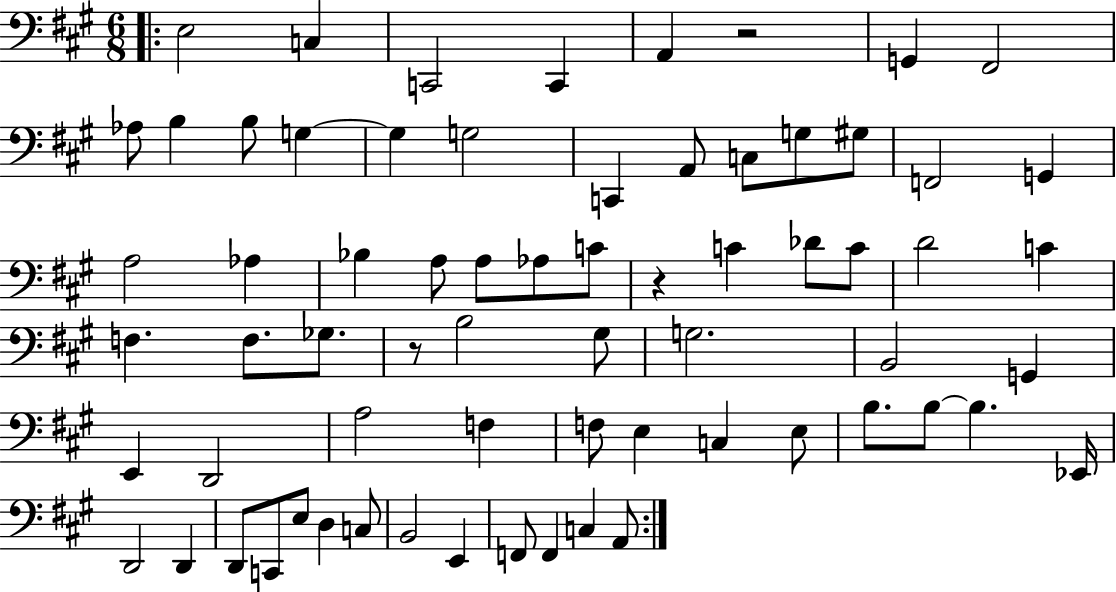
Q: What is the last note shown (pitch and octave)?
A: A2